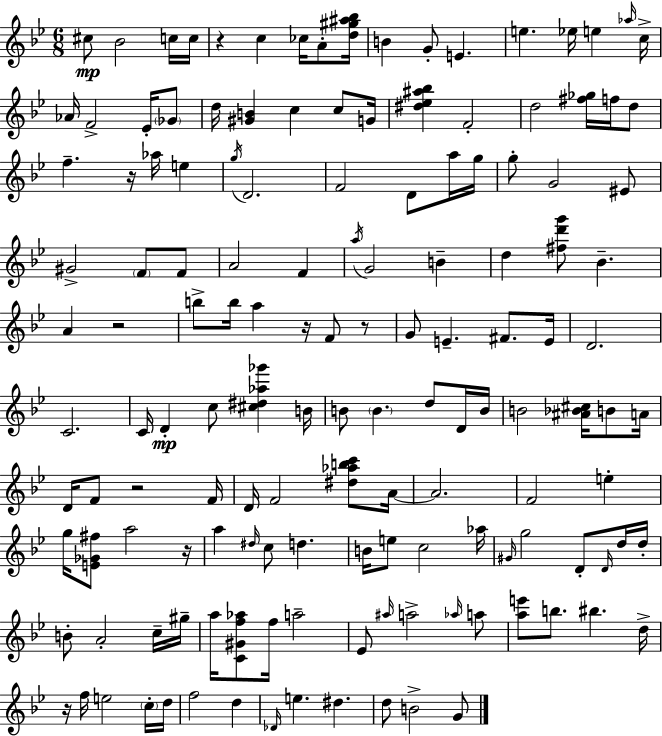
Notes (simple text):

C#5/e Bb4/h C5/s C5/s R/q C5/q Cb5/s A4/e [D5,G#5,A#5,Bb5]/s B4/q G4/e E4/q. E5/q. Eb5/s E5/q {Ab5/s} C5/s Ab4/s F4/h Eb4/s Gb4/e D5/s [G#4,B4]/q C5/q C5/e G4/s [D#5,Eb5,A#5,Bb5]/q F4/h D5/h [F#5,Gb5]/s F5/s D5/e F5/q. R/s Ab5/s E5/q {G5/s} D4/h. F4/h D4/e A5/s G5/s G5/e G4/h E#4/e G#4/h F4/e F4/e A4/h F4/q {A5/s} G4/h B4/q D5/q [F#5,D6,G6]/e Bb4/q. A4/q R/h B5/e B5/s A5/q R/s F4/e R/e G4/e E4/q. F#4/e. E4/s D4/h. C4/h. C4/s D4/q C5/e [C#5,D#5,Ab5,Gb6]/q B4/s B4/e B4/q. D5/e D4/s B4/s B4/h [A#4,Bb4,C#5]/s B4/e A4/s D4/s F4/e R/h F4/s D4/s F4/h [D#5,Ab5,B5,C6]/e A4/s A4/h. F4/h E5/q G5/s [E4,Gb4,F#5]/e A5/h R/s A5/q {D#5/s} C5/e D5/q. B4/s E5/e C5/h Ab5/s {G#4/s} G5/h D4/e {D4/s} D5/s D5/s B4/e A4/h C5/s G#5/s A5/s [C4,G#4,F5,Ab5]/e F5/s A5/h Eb4/e {A#5/s} A5/h {Ab5/s} A5/e [A5,E6]/e B5/e. B#5/q. D5/s R/s F5/s E5/h C5/s D5/s F5/h D5/q {Db4/s} E5/q. D#5/q. D5/e B4/h G4/e